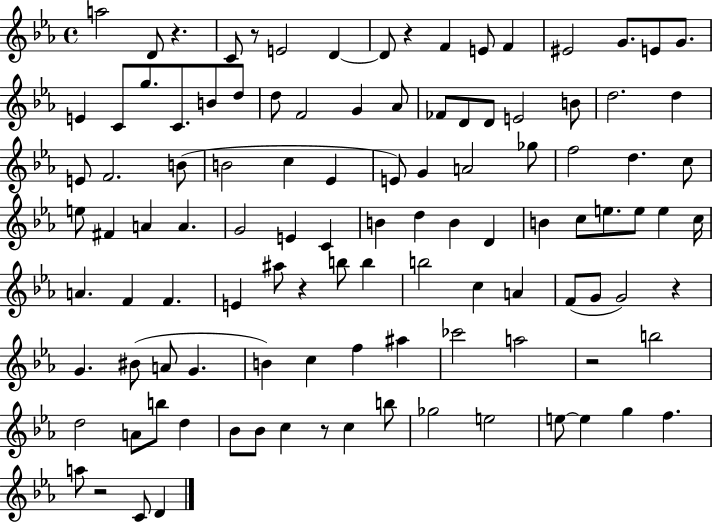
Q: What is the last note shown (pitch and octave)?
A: D4